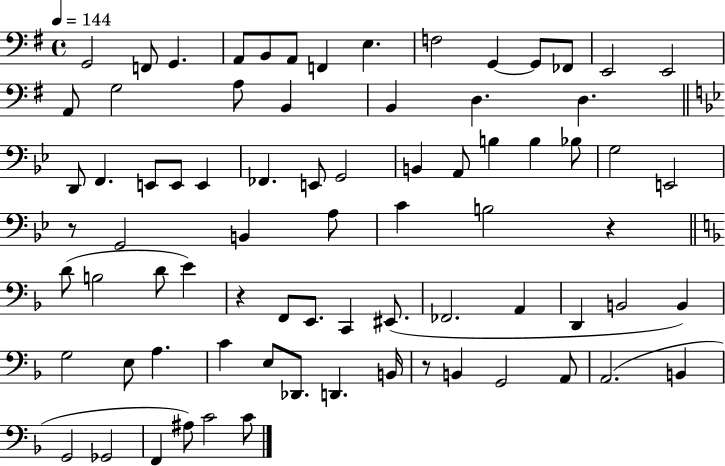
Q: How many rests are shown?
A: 4